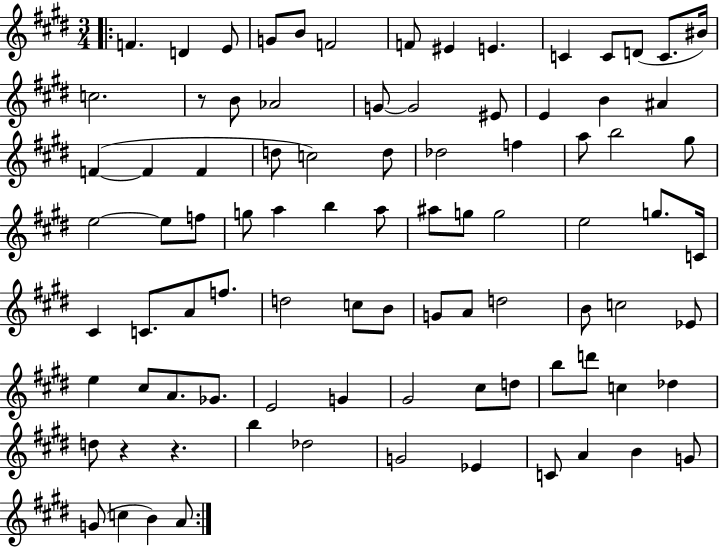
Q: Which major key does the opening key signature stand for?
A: E major